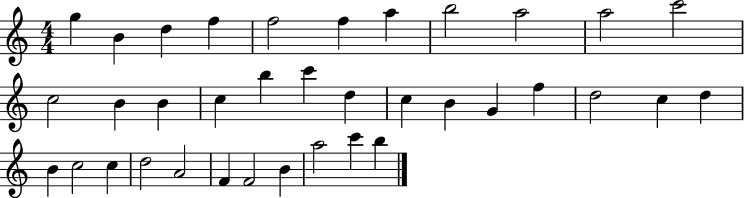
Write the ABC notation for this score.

X:1
T:
M:4/4
L:1/8
K:C
g2 B2 d2 f2 | f4 f2 a2 | b4 a4 | a4 c'4 |
c4 B2 B2 | c2 b2 c'2 d2 | c2 B2 G2 f2 | d4 c2 d2 |
B2 c4 c2 | d4 A4 | F2 F4 B2 | a4 c'2 b2 |]